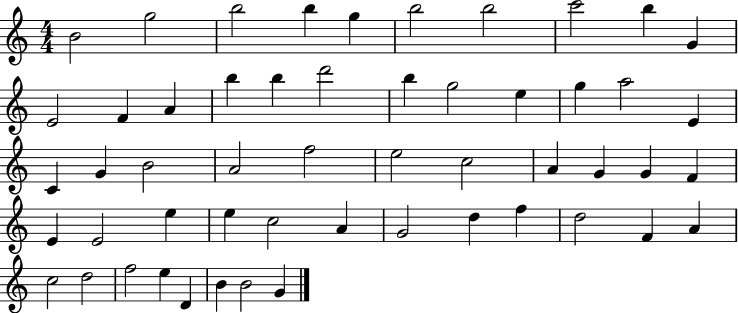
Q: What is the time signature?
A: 4/4